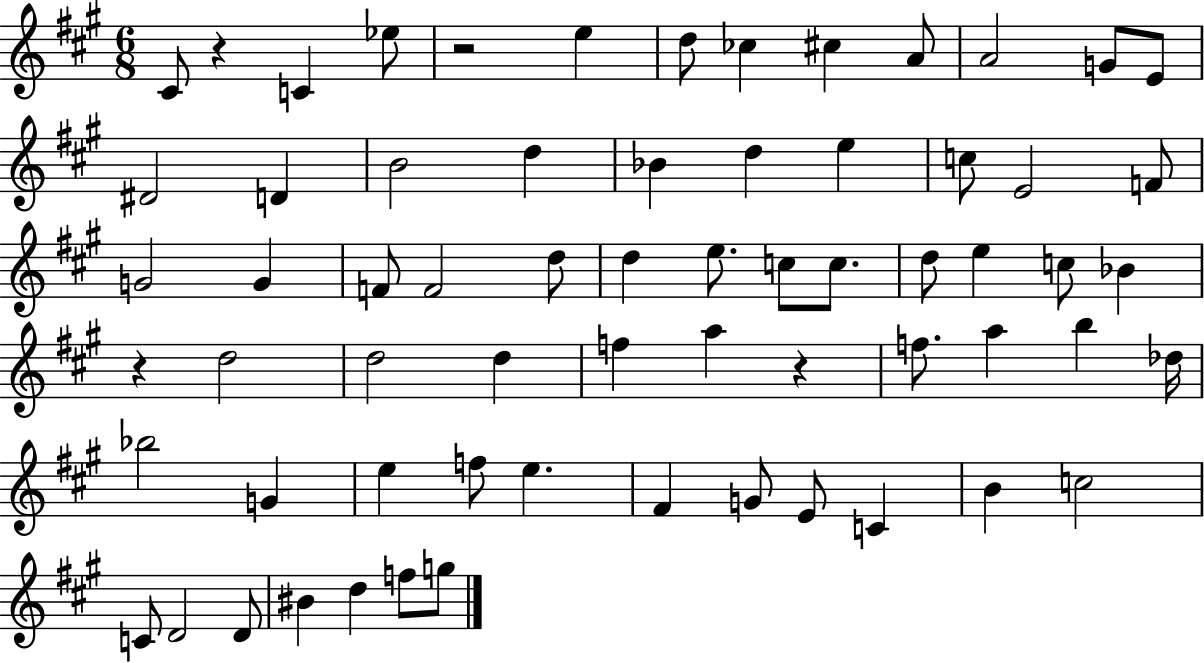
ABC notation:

X:1
T:
M:6/8
L:1/8
K:A
C z2 =C2 _e | z4 e2 | d _c2 ^c2 A | A4 =G E |
^D4 =D2 | B4 d2 | _B2 d2 e2 | =c E4 =F |
=G4 =G2 | =F =F4 d | d2 e3/2 =c =c3/2 | d e2 =c _B2 |
z2 d4 | d4 d2 | =f2 a2 z2 | =f3/2 a2 b2 _d/2 |
_b4 =G2 | e2 =f e3 | F2 =G E =C2 | B2 =c4 |
=C D4 D | ^B2 d2 =f =g |]